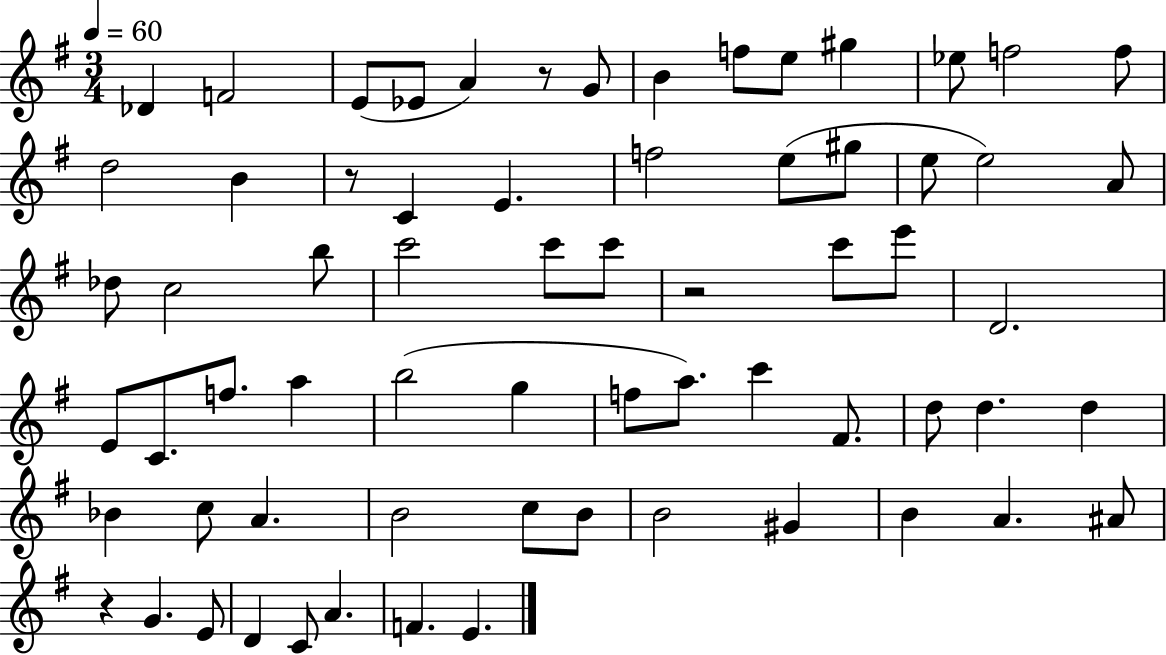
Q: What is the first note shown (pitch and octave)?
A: Db4